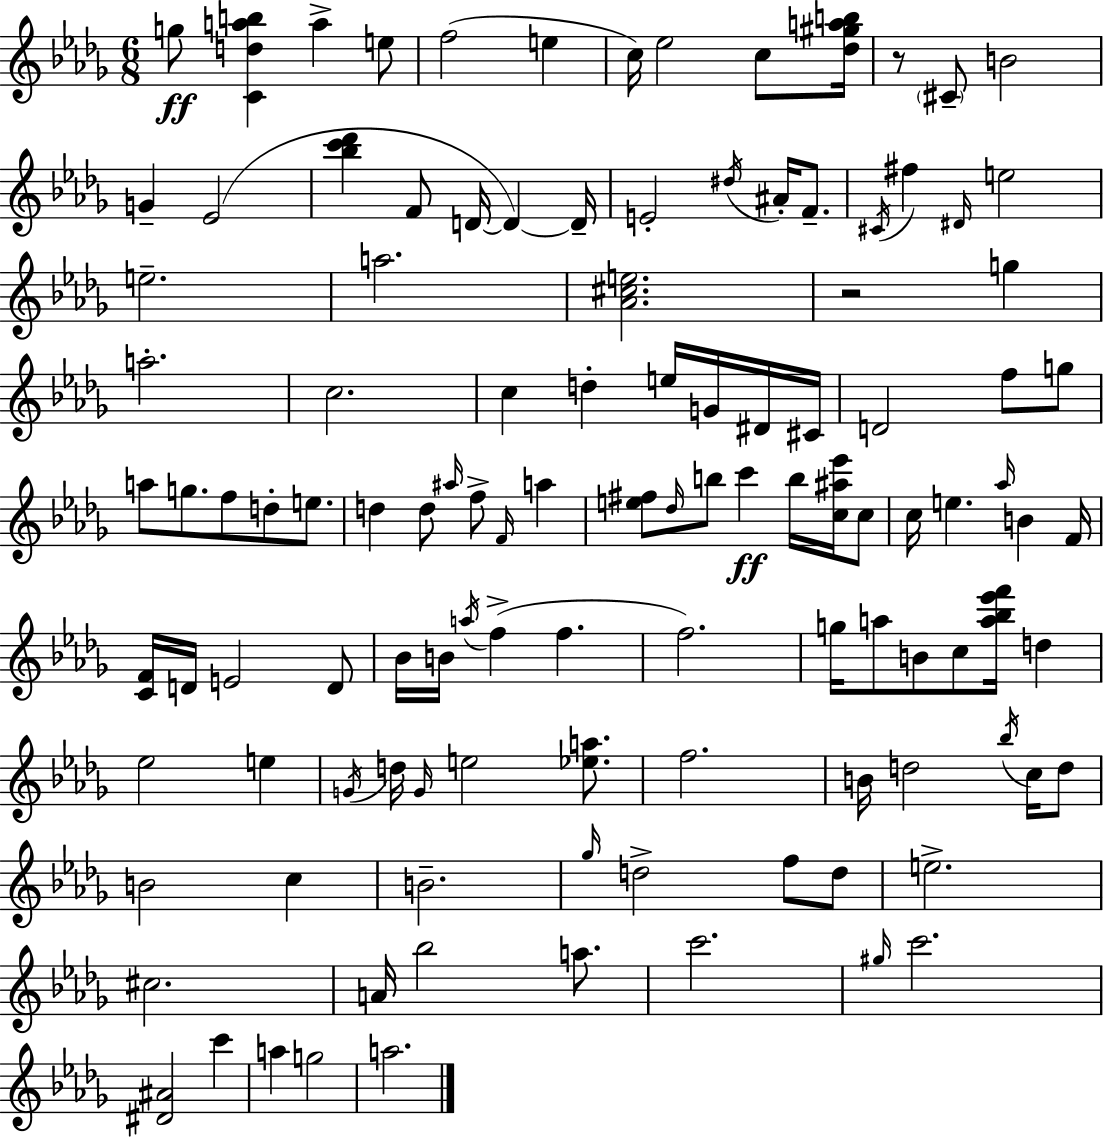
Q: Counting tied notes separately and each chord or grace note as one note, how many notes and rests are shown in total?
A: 116